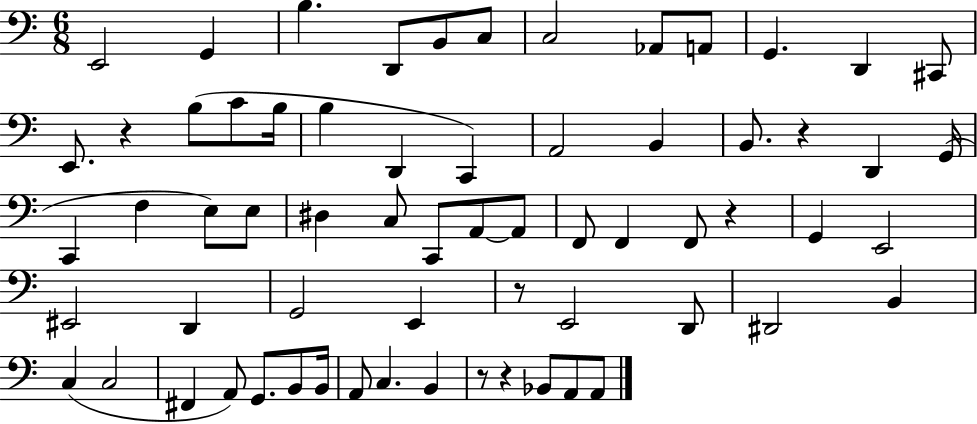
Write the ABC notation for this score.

X:1
T:
M:6/8
L:1/8
K:C clef=bass
E,,4 G,,2 | B,3 D,, B,, C, | C,4 _A,, =A,, | G,,3 D,,2 ^C,, |
E,,3/2 z2 (B, C B,/2 | B,2 D,,2 C,,2) | A,,4 B,,2 | B,,3/2 z2 D,,2 (G,,/2 |
C,,2 F,2 E,) E, | ^D,2 C, C,, A,,- A,, | F,, F,,2 F,, z2 | G,,2 E,,4 |
^E,,4 D,,2 | G,,4 E,,2 | z E,,4 D,, | ^D,,4 B,,2 |
(C,2 C,4 | ^F,,2 A,,) G,,3/2 B,, B,,/2 | A,, C,3 B,,2 | z z2 _B,, A,, A,, |]